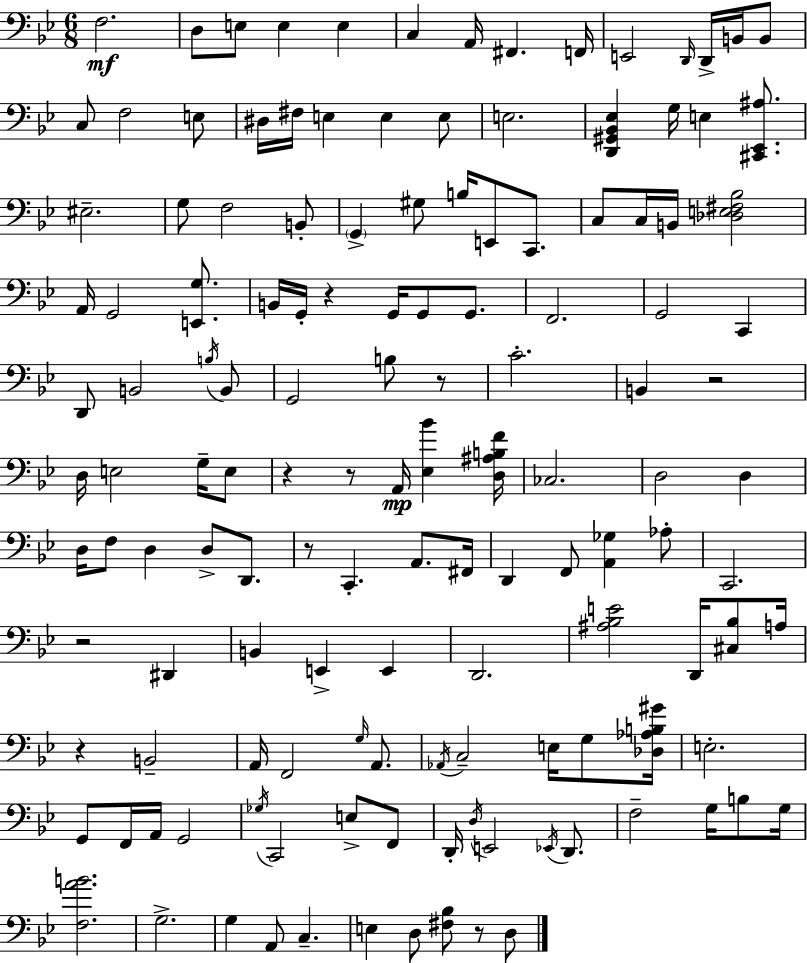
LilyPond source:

{
  \clef bass
  \numericTimeSignature
  \time 6/8
  \key g \minor
  f2.\mf | d8 e8 e4 e4 | c4 a,16 fis,4. f,16 | e,2 \grace { d,16 } d,16-> b,16 b,8 | \break c8 f2 e8 | dis16 fis16 e4 e4 e8 | e2. | <d, gis, bes, ees>4 g16 e4 <cis, ees, ais>8. | \break eis2.-- | g8 f2 b,8-. | \parenthesize g,4-> gis8 b16 e,8 c,8. | c8 c16 b,16 <des e fis bes>2 | \break a,16 g,2 <e, g>8. | b,16 g,16-. r4 g,16 g,8 g,8. | f,2. | g,2 c,4 | \break d,8 b,2 \acciaccatura { b16 } b,8 | g,2 b8 r8 | c'2.-. | b,4 r2 | \break d16 e2 g16-- e8 | r4 r8 a,16\mp <ees bes'>4 <d ais b f'>16 | ces2. | d2 d4 | \break d16 f8 d4 d8-> d,8. | r8 c,4.-. a,8. fis,16 | d,4 f,8 <a, ges>4 aes8-. | c,2. | \break r2 dis,4 | b,4 e,4-> e,4 | d,2. | <ais bes e'>2 d,16 <cis bes>8 a16 | \break r4 b,2-- | a,16 f,2 \grace { g16 } a,8. | \acciaccatura { aes,16 } c2-- e16 g8 <des aes b gis'>16 | e2.-. | \break g,8 f,16 a,16 g,2 | \acciaccatura { ges16 } c,2 e8-> f,8 | d,16-. \acciaccatura { d16 } e,2 \acciaccatura { ees,16 } d,8. | f2-- g16 b8 g16 | \break <f a' b'>2. | g2.-> | g4 a,8 c4.-- | e4 d8 <fis bes>8 r8 d8 | \break \bar "|."
}